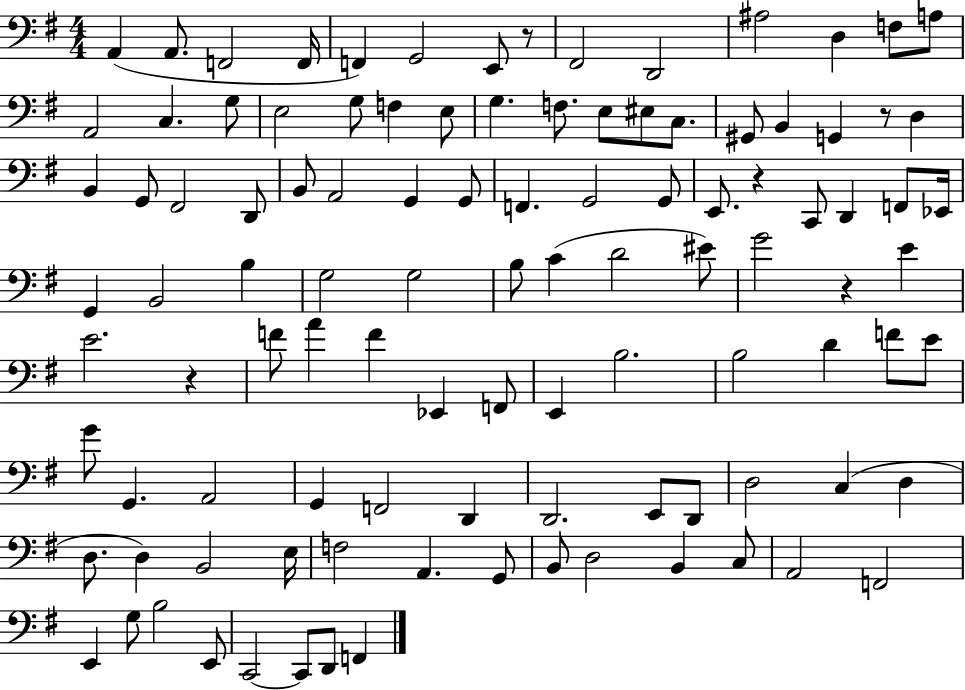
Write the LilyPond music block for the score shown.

{
  \clef bass
  \numericTimeSignature
  \time 4/4
  \key g \major
  a,4( a,8. f,2 f,16 | f,4) g,2 e,8 r8 | fis,2 d,2 | ais2 d4 f8 a8 | \break a,2 c4. g8 | e2 g8 f4 e8 | g4. f8. e8 eis8 c8. | gis,8 b,4 g,4 r8 d4 | \break b,4 g,8 fis,2 d,8 | b,8 a,2 g,4 g,8 | f,4. g,2 g,8 | e,8. r4 c,8 d,4 f,8 ees,16 | \break g,4 b,2 b4 | g2 g2 | b8 c'4( d'2 eis'8) | g'2 r4 e'4 | \break e'2. r4 | f'8 a'4 f'4 ees,4 f,8 | e,4 b2. | b2 d'4 f'8 e'8 | \break g'8 g,4. a,2 | g,4 f,2 d,4 | d,2. e,8 d,8 | d2 c4( d4 | \break d8. d4) b,2 e16 | f2 a,4. g,8 | b,8 d2 b,4 c8 | a,2 f,2 | \break e,4 g8 b2 e,8 | c,2~ c,8 d,8 f,4 | \bar "|."
}